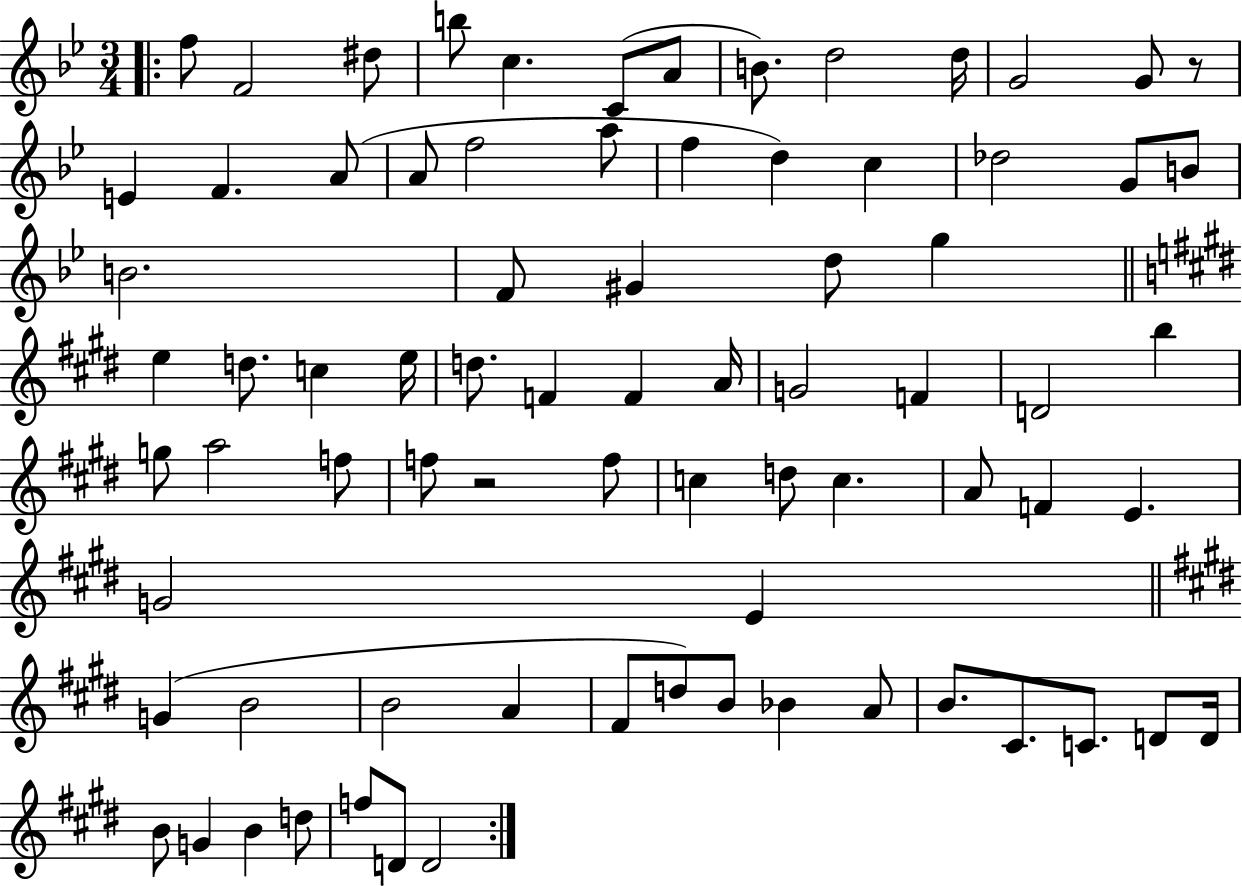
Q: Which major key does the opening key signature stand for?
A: Bb major